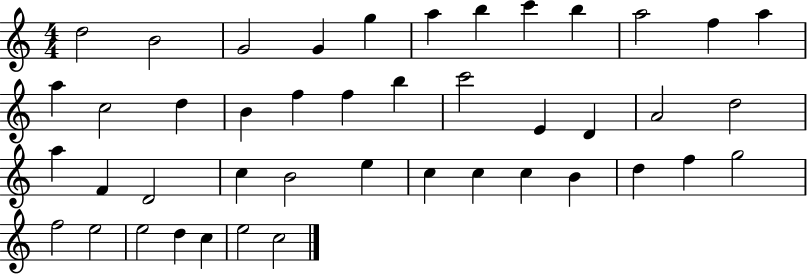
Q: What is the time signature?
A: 4/4